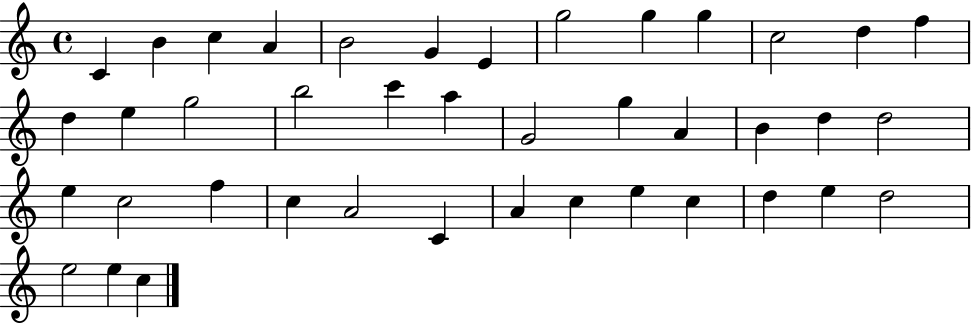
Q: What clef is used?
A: treble